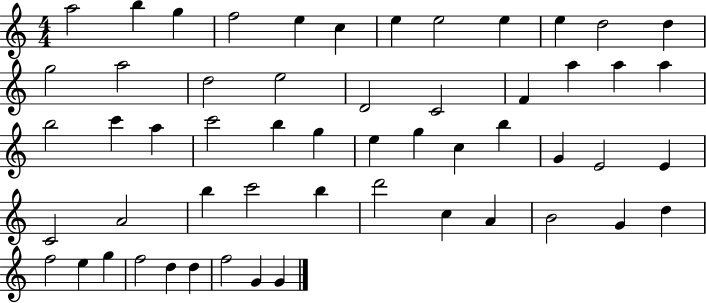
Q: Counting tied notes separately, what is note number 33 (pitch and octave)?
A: G4